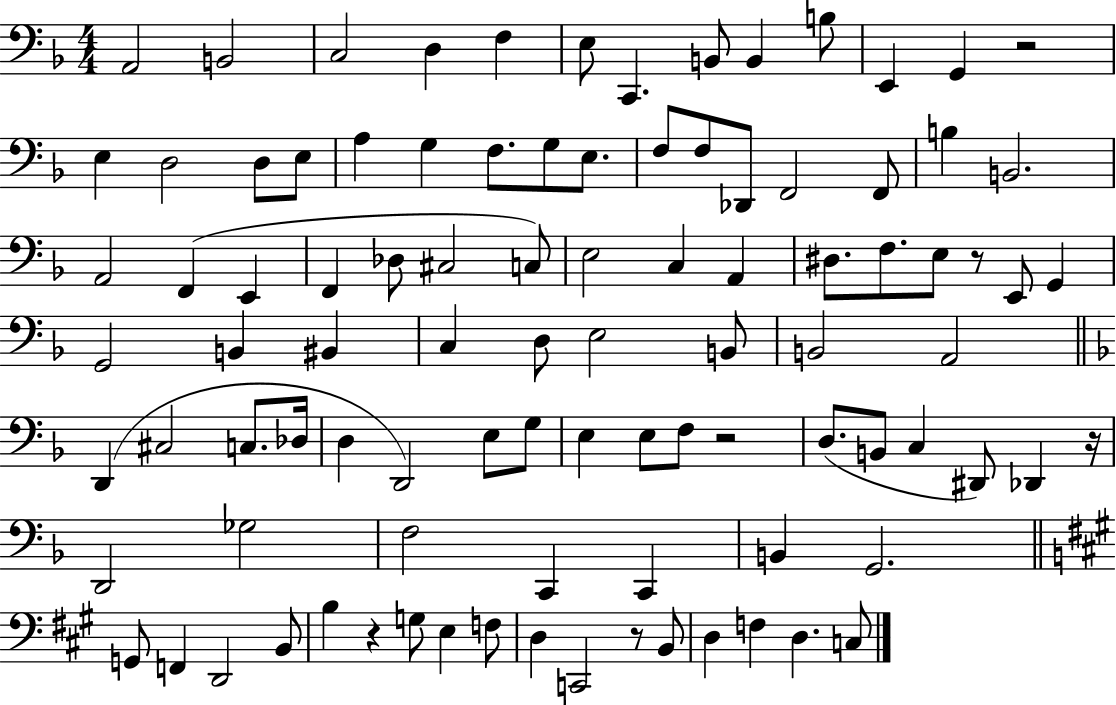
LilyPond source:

{
  \clef bass
  \numericTimeSignature
  \time 4/4
  \key f \major
  a,2 b,2 | c2 d4 f4 | e8 c,4. b,8 b,4 b8 | e,4 g,4 r2 | \break e4 d2 d8 e8 | a4 g4 f8. g8 e8. | f8 f8 des,8 f,2 f,8 | b4 b,2. | \break a,2 f,4( e,4 | f,4 des8 cis2 c8) | e2 c4 a,4 | dis8. f8. e8 r8 e,8 g,4 | \break g,2 b,4 bis,4 | c4 d8 e2 b,8 | b,2 a,2 | \bar "||" \break \key f \major d,4( cis2 c8. des16 | d4 d,2) e8 g8 | e4 e8 f8 r2 | d8.( b,8 c4 dis,8) des,4 r16 | \break d,2 ges2 | f2 c,4 c,4 | b,4 g,2. | \bar "||" \break \key a \major g,8 f,4 d,2 b,8 | b4 r4 g8 e4 f8 | d4 c,2 r8 b,8 | d4 f4 d4. c8 | \break \bar "|."
}